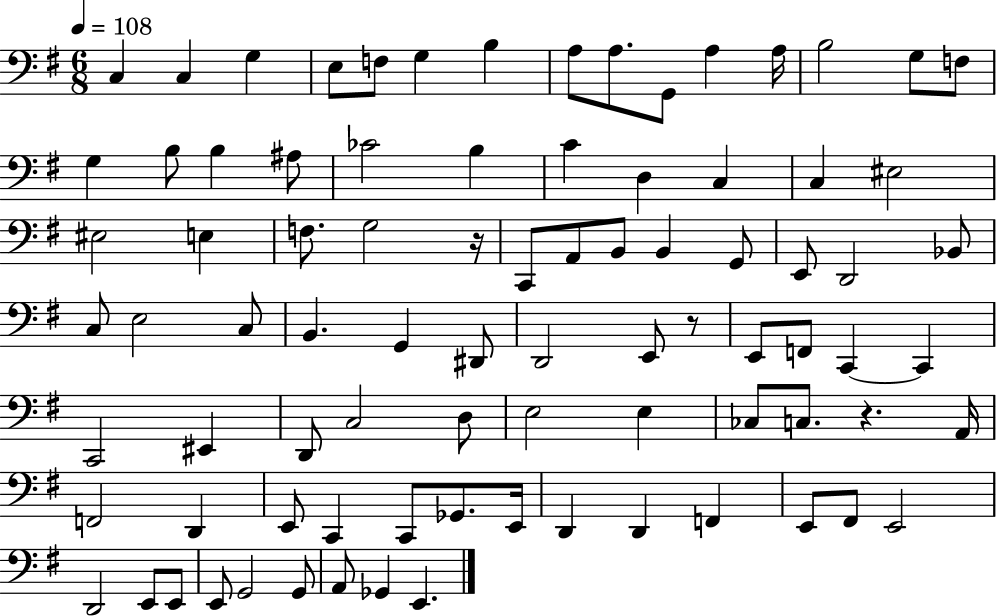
C3/q C3/q G3/q E3/e F3/e G3/q B3/q A3/e A3/e. G2/e A3/q A3/s B3/h G3/e F3/e G3/q B3/e B3/q A#3/e Cb4/h B3/q C4/q D3/q C3/q C3/q E#3/h E#3/h E3/q F3/e. G3/h R/s C2/e A2/e B2/e B2/q G2/e E2/e D2/h Bb2/e C3/e E3/h C3/e B2/q. G2/q D#2/e D2/h E2/e R/e E2/e F2/e C2/q C2/q C2/h E#2/q D2/e C3/h D3/e E3/h E3/q Cb3/e C3/e. R/q. A2/s F2/h D2/q E2/e C2/q C2/e Gb2/e. E2/s D2/q D2/q F2/q E2/e F#2/e E2/h D2/h E2/e E2/e E2/e G2/h G2/e A2/e Gb2/q E2/q.